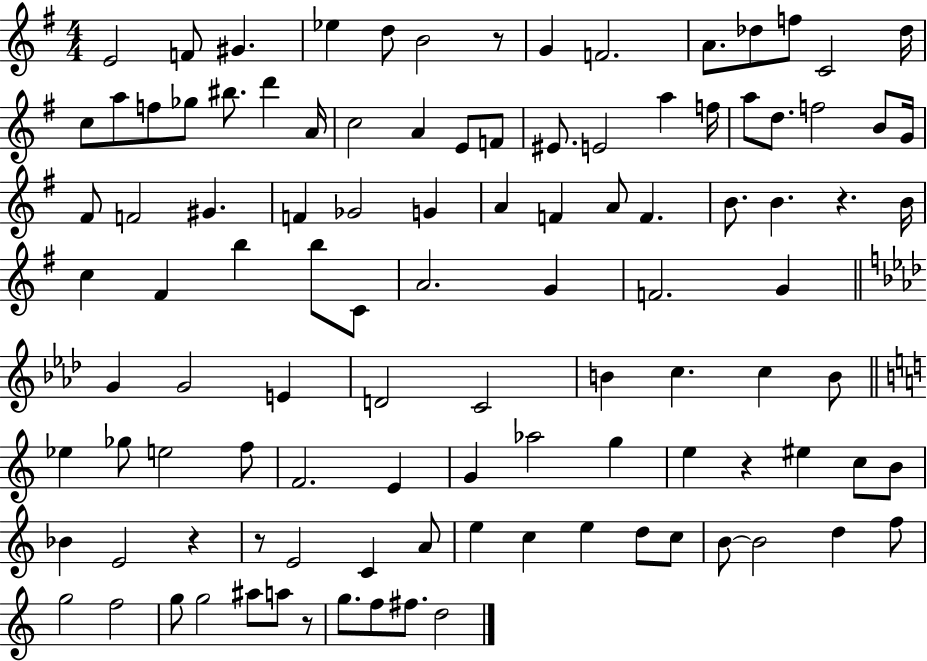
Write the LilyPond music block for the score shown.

{
  \clef treble
  \numericTimeSignature
  \time 4/4
  \key g \major
  e'2 f'8 gis'4. | ees''4 d''8 b'2 r8 | g'4 f'2. | a'8. des''8 f''8 c'2 des''16 | \break c''8 a''8 f''8 ges''8 bis''8. d'''4 a'16 | c''2 a'4 e'8 f'8 | eis'8. e'2 a''4 f''16 | a''8 d''8. f''2 b'8 g'16 | \break fis'8 f'2 gis'4. | f'4 ges'2 g'4 | a'4 f'4 a'8 f'4. | b'8. b'4. r4. b'16 | \break c''4 fis'4 b''4 b''8 c'8 | a'2. g'4 | f'2. g'4 | \bar "||" \break \key aes \major g'4 g'2 e'4 | d'2 c'2 | b'4 c''4. c''4 b'8 | \bar "||" \break \key a \minor ees''4 ges''8 e''2 f''8 | f'2. e'4 | g'4 aes''2 g''4 | e''4 r4 eis''4 c''8 b'8 | \break bes'4 e'2 r4 | r8 e'2 c'4 a'8 | e''4 c''4 e''4 d''8 c''8 | b'8~ b'2 d''4 f''8 | \break g''2 f''2 | g''8 g''2 ais''8 a''8 r8 | g''8. f''8 fis''8. d''2 | \bar "|."
}